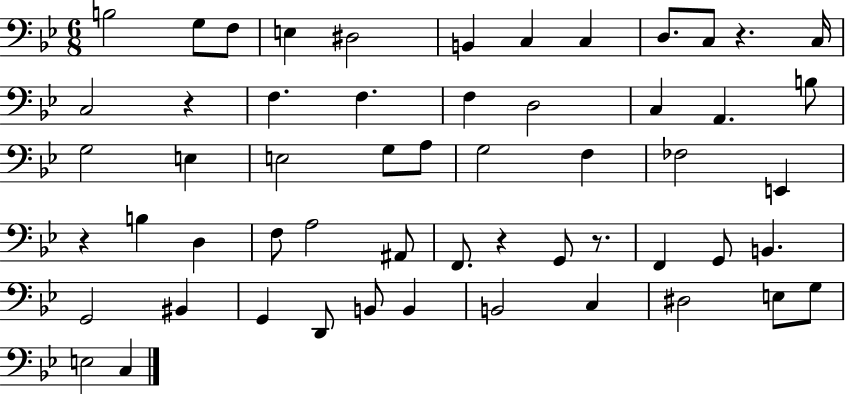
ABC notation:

X:1
T:
M:6/8
L:1/8
K:Bb clef=bass
=B,4 G, F, | =E,2 ^D,4 | =B,,2 C,2 C,2 | D,3/2 C, z3 C,/2 |
C,4 z2 | F,3 F,3 | F,2 D,4 | C,2 A,,3 =B, |
G,4 =E,2 | =E,4 G, A, | G,4 F,2 | _F,4 =E,,2 |
z2 =B,2 D,2 | F, A,4 ^A,, | F,,3/2 z2 G,, z3/2 | F,,2 G,, =B,,3 |
G,,4 ^B,,2 | G,,2 D,, =B,, =B,,2 | =B,,4 C,2 | ^D,4 =E, G, |
=E,4 C,2 |]